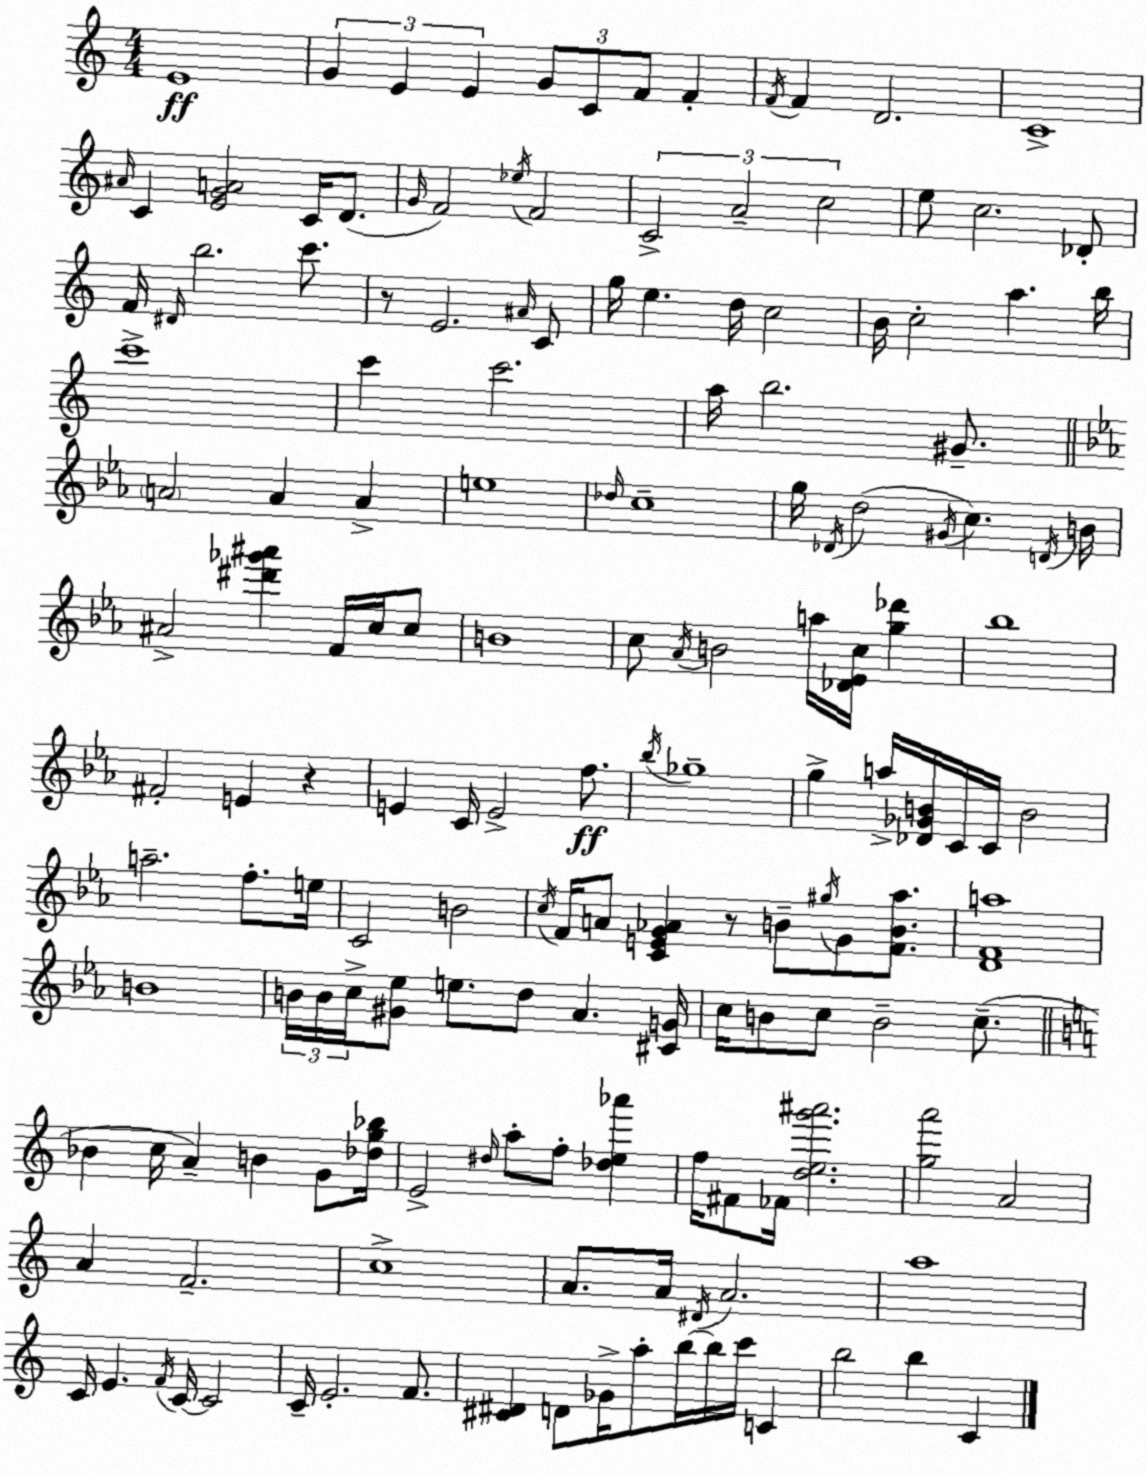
X:1
T:
M:4/4
L:1/8
K:Am
!ff!E8 | (3G2 E2 E2 (3G C F .F2 | {/F/2} F2 D6 | !accent!C8 |
{^A/2} C2 [EG=A]4 C/2 (D3/2 | {G/2} F4) {/_e/2} F4 | (3!accent!C4 !tenuto!A4 c4 | e c6 ._D |
F/2 {^D/2} b6 c'3/2 | z E6 {^A/2} C | g/2 e3 d/2 c4 | B/2 .c4 a3 b/2 |
!accent!c'8 | c'2 c'6 | a/2 b6 !tenuto!^G3/2 ||
K:Eb
=A4 =A2 !accent!=A2 | =e8 | {_d/2} !tenuto!c8 | g/2 {/_D/2} (=d4 {/^G/2} c3) {/=D/2} =B/2 |
!accent!^A4 [^d'_g'^a']2 F/2 c/2 c | =B8 | c {/A/2} =B4 =a/2 [_DEc]/2 [g_d']2 | b8 |
.^F4 =E2 z2 | =E2 C/2 !accent!=E4 !ff!f3/2 | {/b/2} !tenuto!_g8 | !accent!g2 !accent!=a/2 [_D_G=B]/2 C/2 C/2 =B4 |
!tenuto!=a6 .f3/2 =e/2 | C4 =B4 | {/c/2} F/2 =A [C=EG_A]2 z !tenuto!=B {/^g/2} =G [F=B_a]3/2 | [DF=a]8 |
=B8 | (3=B/2 =B/2 !accent!c/2 [^Ge] =e3/2 d A3 [^C=G]/2 | c/2 =B c !tenuto!=B4 (!tenuto!c3/2 ||
K:C
_B2 c/2 !tenuto!A2) =B2 G [_dg_b]/2 | !accent!E4 {^d/2} .a .f [_de_a']2 | f/2 ^F _F/2 [deg'^a']6 | [ga']4 A4 |
A2 !tenuto!F6 | !accent!c8 | A3/2 A/2 {/^D/2} A6 | a8 |
C/2 E3 {/F/2} C/2- C4 | !tenuto!C/2 .E6 F3/2 | [^C^D]2 =D !accent!_G/2 .a b/2- b/2 =c'/2 =C2 | b4 b2 C2 |]